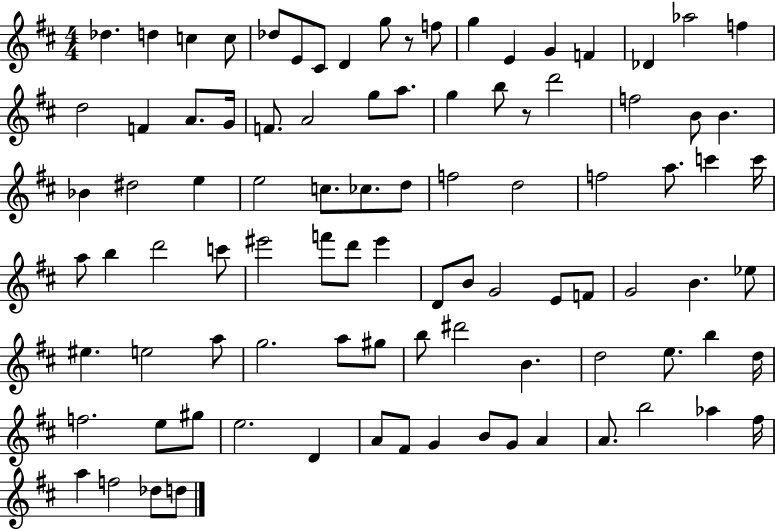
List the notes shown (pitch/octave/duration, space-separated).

Db5/q. D5/q C5/q C5/e Db5/e E4/e C#4/e D4/q G5/e R/e F5/e G5/q E4/q G4/q F4/q Db4/q Ab5/h F5/q D5/h F4/q A4/e. G4/s F4/e. A4/h G5/e A5/e. G5/q B5/e R/e D6/h F5/h B4/e B4/q. Bb4/q D#5/h E5/q E5/h C5/e. Cb5/e. D5/e F5/h D5/h F5/h A5/e. C6/q C6/s A5/e B5/q D6/h C6/e E#6/h F6/e D6/e E#6/q D4/e B4/e G4/h E4/e F4/e G4/h B4/q. Eb5/e E#5/q. E5/h A5/e G5/h. A5/e G#5/e B5/e D#6/h B4/q. D5/h E5/e. B5/q D5/s F5/h. E5/e G#5/e E5/h. D4/q A4/e F#4/e G4/q B4/e G4/e A4/q A4/e. B5/h Ab5/q F#5/s A5/q F5/h Db5/e D5/e